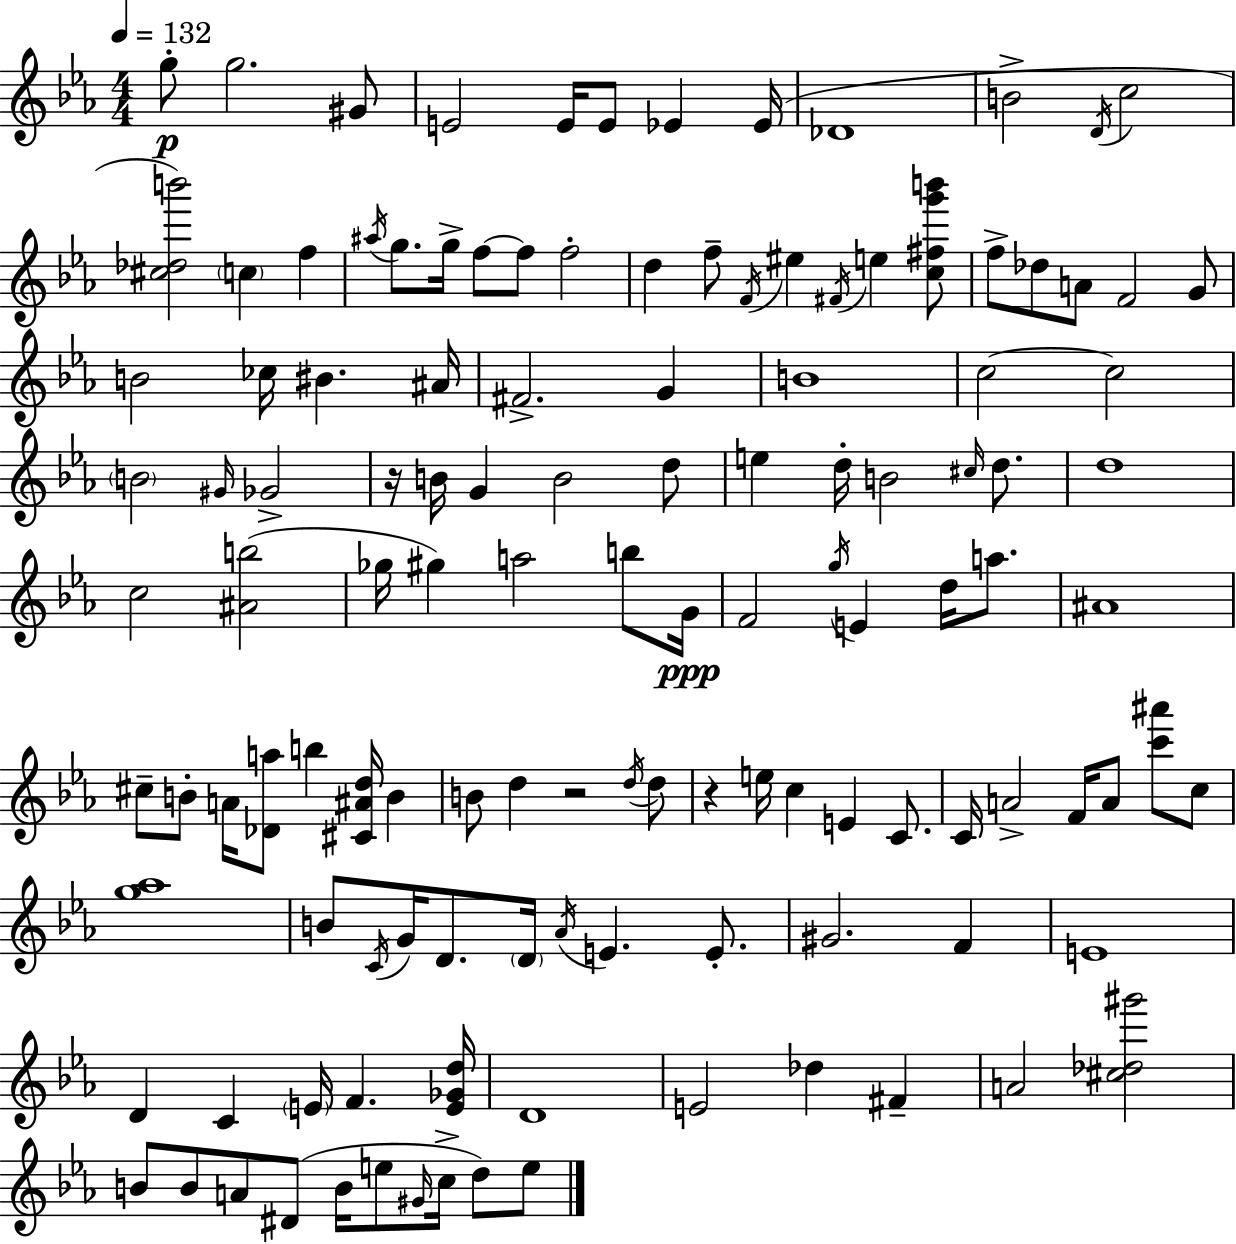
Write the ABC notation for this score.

X:1
T:
M:4/4
L:1/8
Q:1/4=132
K:Eb
!p!.g g6 ^G | =E4 =E/2 =E _E2 (_E/2 | _D8 | !accent!=B4 {/D/2} c4 |
[^c_d=b']4) =c2 f2 | {/^a/2} g3/2 !accent!g/2 f- f .f4 | d2 !tenuto!f {/F/2} ^e2 {/^F/2} =e2 [c^fg'=b'] | !accent!f _d =A F4 G |
=B4 _c/2 ^B3 ^A/2 | !accent!^F6 G2 | =B8 | c4- c4 |
=B4 {^G/2} !accent!_G4 | z/2 =B/2 G2 =B4 d | =e2 .d/2 =B4 {^c/2} d3/2 | d8 |
c4 ([^A=b]4 | _g/2 ^g2) =a4 =b !ppp!=G/2 | F4 {/g/2} =E2 d/2 =a3/2 | ^A8 |
!tenuto!^c .=B =A/2 [_D=a] =b2 [^C^A=d]/2 =B2 | =B d2 z4 {/d/2} d | z2 =e/2 c2 =E2 C3/2 | C/2 !accent!=A4 F/2 =A [c'^a'] c |
[ga]8 | =B {/C/2} G/2 D3/2 D/2 {/A/2} =E3 .=E3/2 | ^G6 F2 | =E8 |
D2 C2 =E/2 F3 [=E_Gd]/2 | D8 | =E4 _d2 !tenuto!^F2 | =A4 [^c_d^g']4 |
=B =B =A (^D =B/2 =e {^G/2} !accent!c/2 =d) =e |]